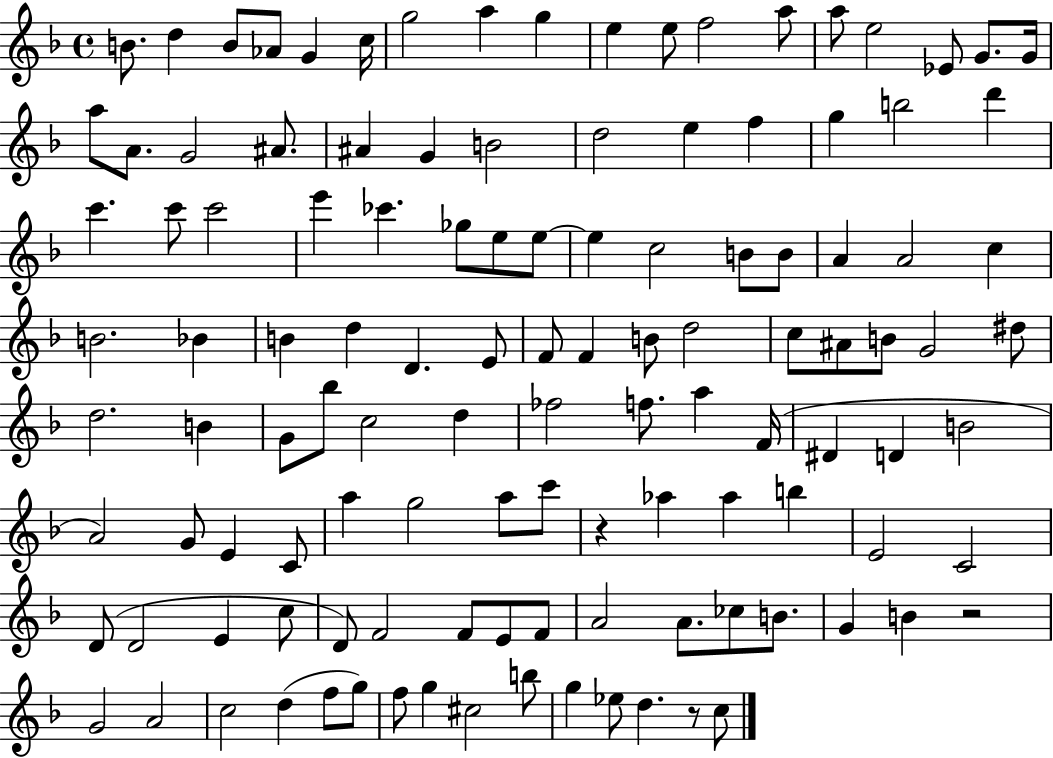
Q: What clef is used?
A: treble